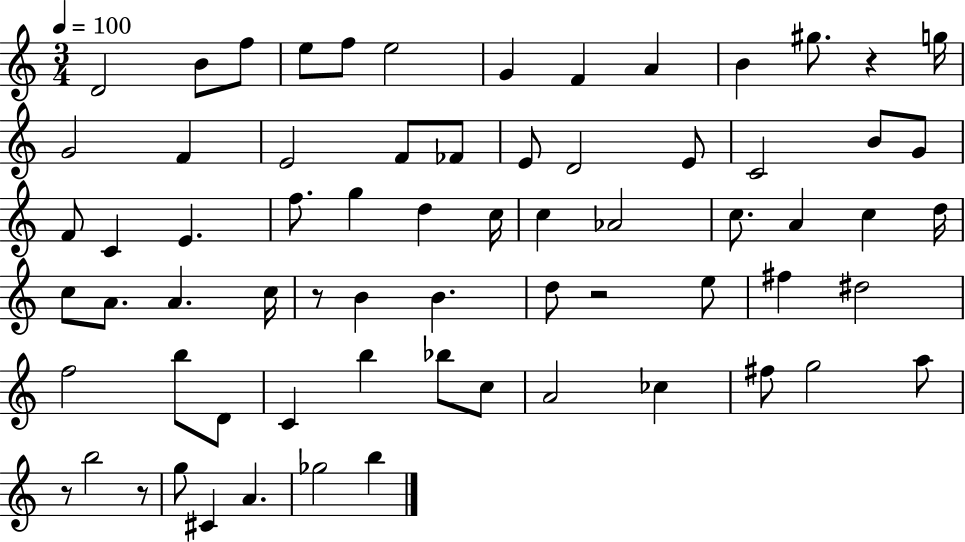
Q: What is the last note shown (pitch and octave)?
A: B5